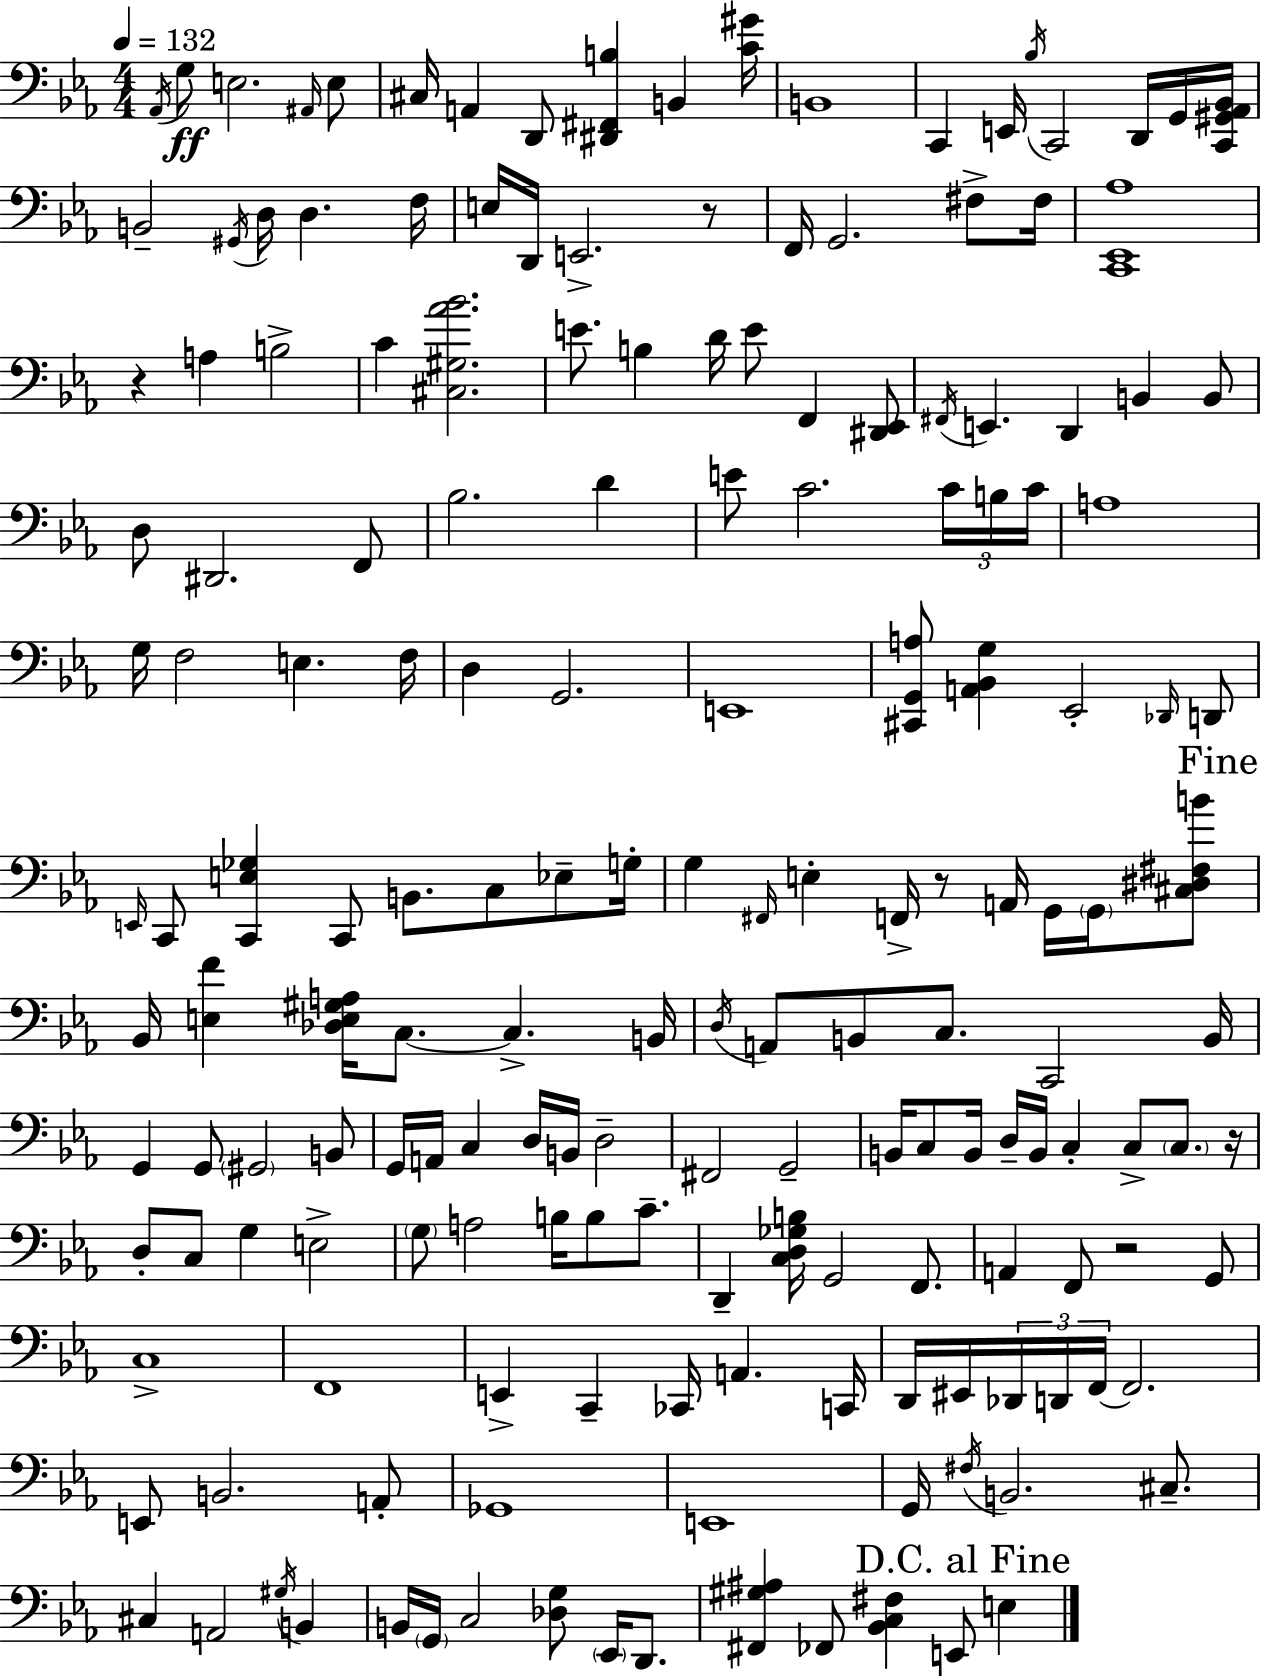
X:1
T:
M:4/4
L:1/8
Q:1/4=132
K:Cm clef=bass
{/A,,/2} !ff!G, =E,6 {^A,,/2} =E, | ^C,/2 =A,,2 D,, [^D,,^F,,=B,]2 =B,,2 [=C^G]/2 | =B,,8 | C,,2 =E,,/2 {/B,/2} C,,4 D,,/2 G,,/2 [C,,^G,,A,,B,,]/2 |
!tenuto!=B,,4 {/^G,,/2} D,/2 D,3 F,/2 | =E,/2 D,,/2 !accent!=E,,6 z | F,,/2 G,,6 !accent!^F, ^F,/2 | [C,,E,,A,]8 |
z2 =A,2 !accent!=B,4 | C2 [^C,^G,AB]6 | =E3/2 =B,2 D/2 =E F,,2 [^D,,_E,,] | {/^F,,/2} =E,,3 D,,2 =B,,2 =B,, |
D, ^D,,6 F,, | B,6 D2 | =E C6 (3C/2 =B,/2 C/2 | =A,8 |
G,/2 F,4 =E,3 F,/2 | D,2 G,,6 | =E,,8 | [^C,,G,,=A,] [=A,,B,,G,]2 .E,,4 {_D,,/2} =D,, |
{=E,,/2} C,, [C,,=E,_G,]2 C,, =B,,3/2 C, !tenuto!_E, .=G,/2 | G,2 {^F,,/2} .=E,2 !accent!=F,,/2 z =A,,/2 G,,/2 G,,/2 [^C,^D,^F,=B] "^Fine"| B,,/2 [=E,F]2 [_D,=E,^G,=A,]/2 C,3/2- !accent!C,3 =B,,/2 | {/D,/2} =A,, =B,, C,3/2 C,,4 =B,,/2 |
G,,2 G,, ^G,,4 =B,, | G,,/2 =A,,/2 C,2 D,/2 =B,,/2 !tenuto!D,4 | ^F,,4 !tenuto!G,,4 | =B,,/2 C, =B,,/2 !tenuto!D,/2 =B,,/2 .C,2 !accent!C, C,3/2 z/2 |
.D, C, G,2 !accent!=E,4 | G, =A,4 =B,/2 =B, !tenuto!C3/2 | !tenuto!D,,2 [C,D,_G,=B,]/2 =G,,4 F,,3/2 | =A,,2 F,, z4 G,, |
!accent!C,8 | F,,8 | !accent!=E,,2 !tenuto!C,,2 _C,,/2 =A,,3 =C,,/2 | D,,/2 ^E,,/2 (3_D,,/2 =D,,/2 F,,/2- F,,6 |
=E,, =B,,6 .=A,, | _G,,8 | =E,,8 | G,,/2 {/^F,/2} =B,,6 !tenuto!^C,3/2 |
^C,2 =A,,4 {/^G,/2} =B,,2 | =B,,/2 G,,/2 C,4 [_D,G,] E,,/2 =D,,3/2 | [^F,,^G,^A,]2 _F,, [B,,C,^F,]2 =E,, =E,2 "^D.C. al Fine"|]